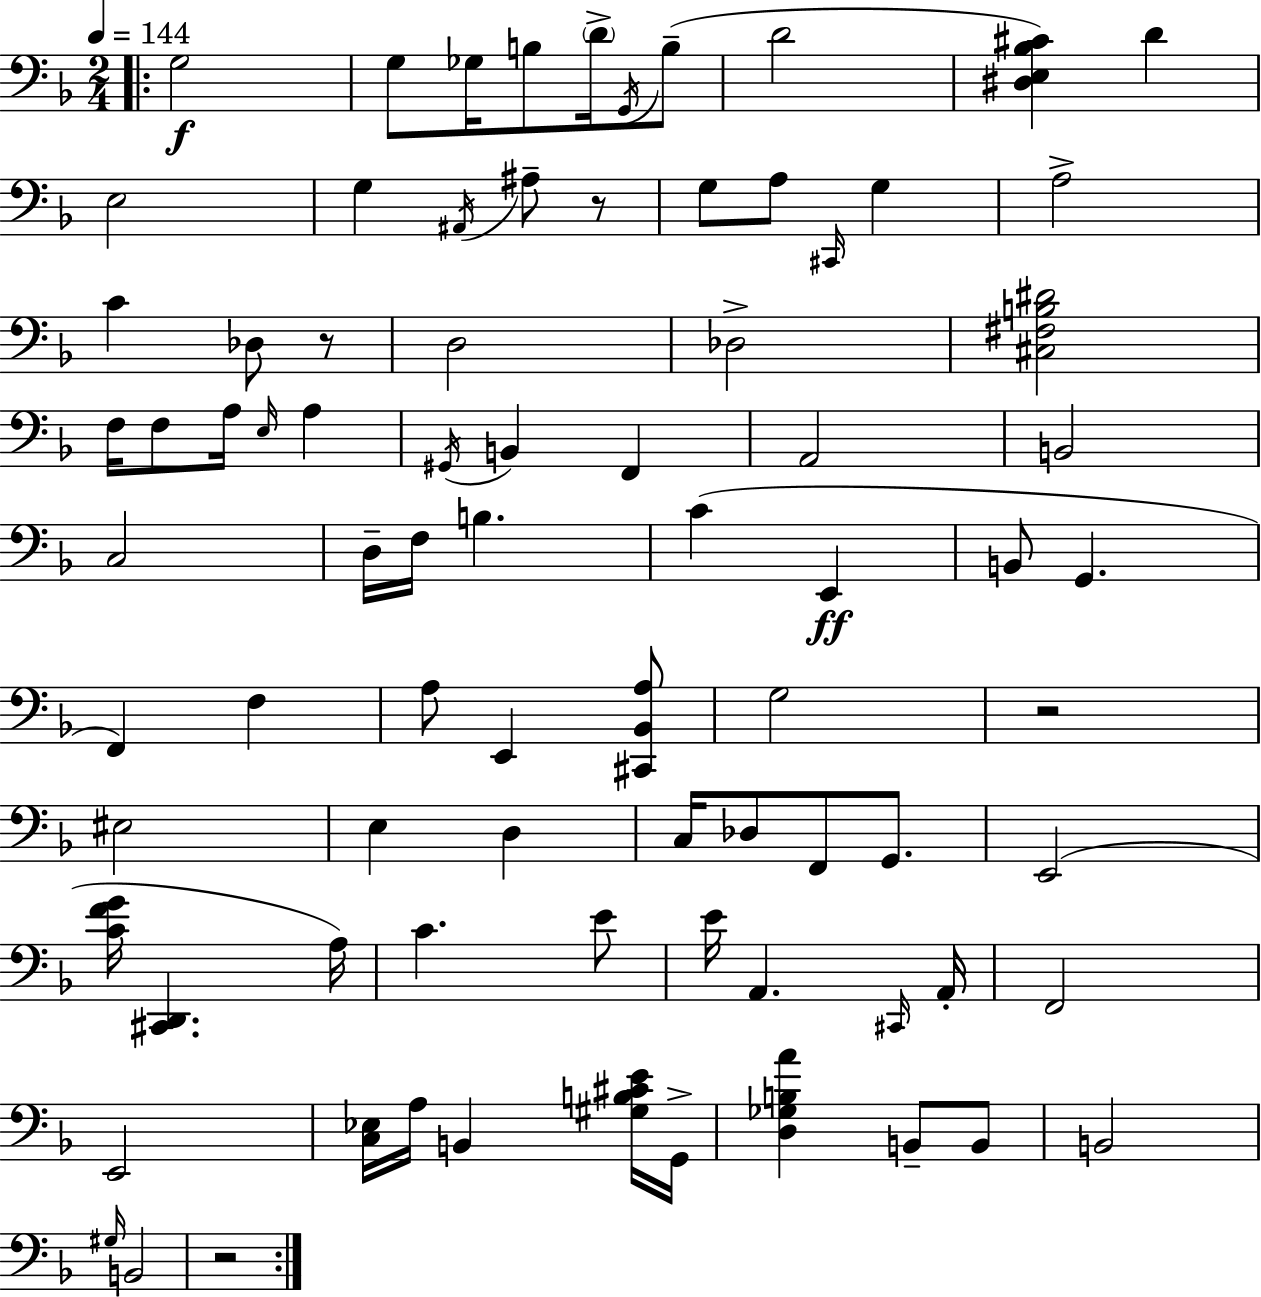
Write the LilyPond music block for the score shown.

{
  \clef bass
  \numericTimeSignature
  \time 2/4
  \key f \major
  \tempo 4 = 144
  \repeat volta 2 { \bar ".|:" g2\f | g8 ges16 b8 \parenthesize d'16-> \acciaccatura { g,16 }( b8-- | d'2 | <dis e bes cis'>4) d'4 | \break e2 | g4 \acciaccatura { ais,16 } ais8-- r8 | g8 a8 \grace { cis,16 } g4 | a2-> | \break c'4 des8 r8 | d2 | des2-> | <cis fis b dis'>2 | \break f16 f8 a16 \grace { e16 } a4 | \acciaccatura { gis,16 } b,4 f,4 | a,2 | b,2 | \break c2 | d16-- f16 b4. | c'4( e,4\ff | b,8 g,4. | \break f,4) f4 | a8 e,4 <cis, bes, a>8 | g2 | r2 | \break eis2 | e4 d4 | c16 des8 f,8 g,8. | e,2( | \break <c' f' g'>16 <cis, d,>4. a16) | c'4. e'8 | e'16 a,4. \grace { cis,16 } a,16-. | f,2 | \break e,2 | <c ees>16 a16 b,4 <gis b cis' e'>16 g,16-> | <d ges b a'>4 b,8-- b,8 | b,2 | \break \grace { gis16 } b,2 | r2 | }
}